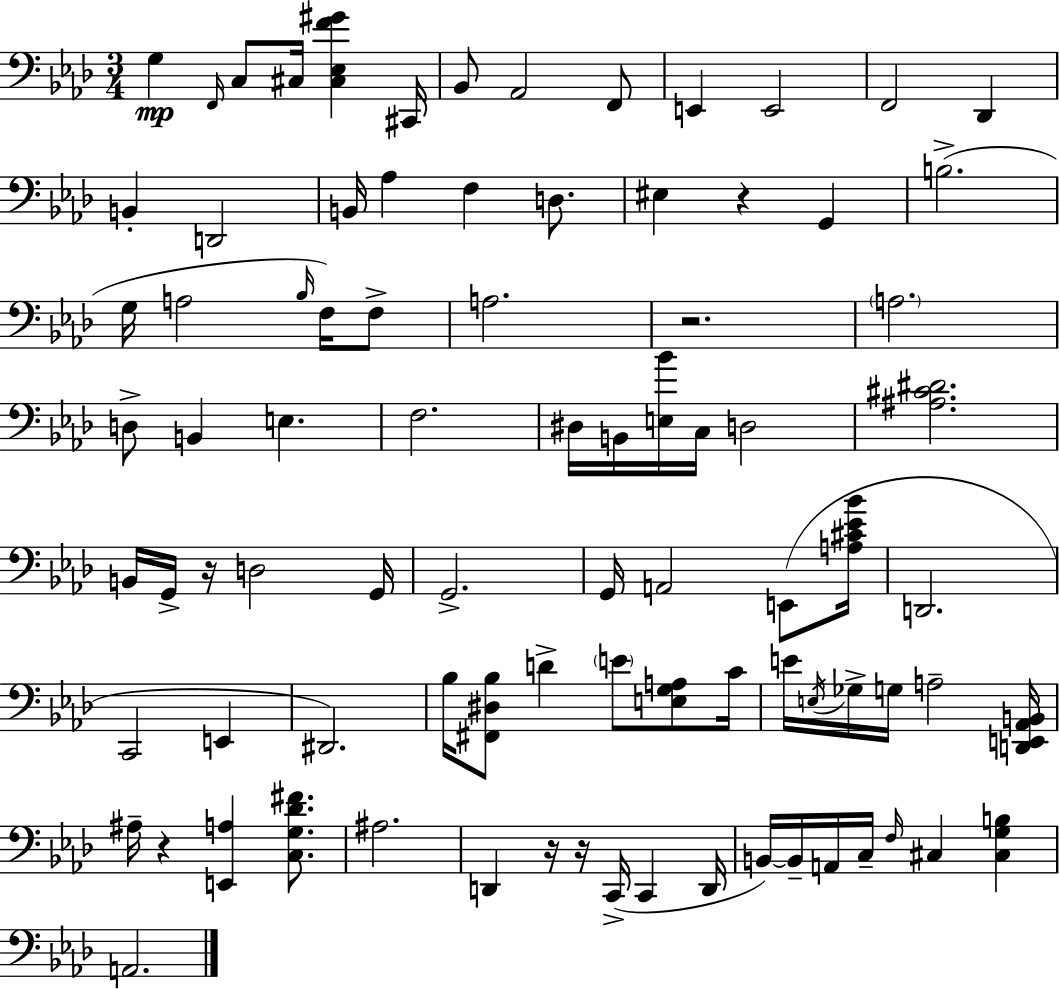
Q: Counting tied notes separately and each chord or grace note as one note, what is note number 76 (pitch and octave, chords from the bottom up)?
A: C3